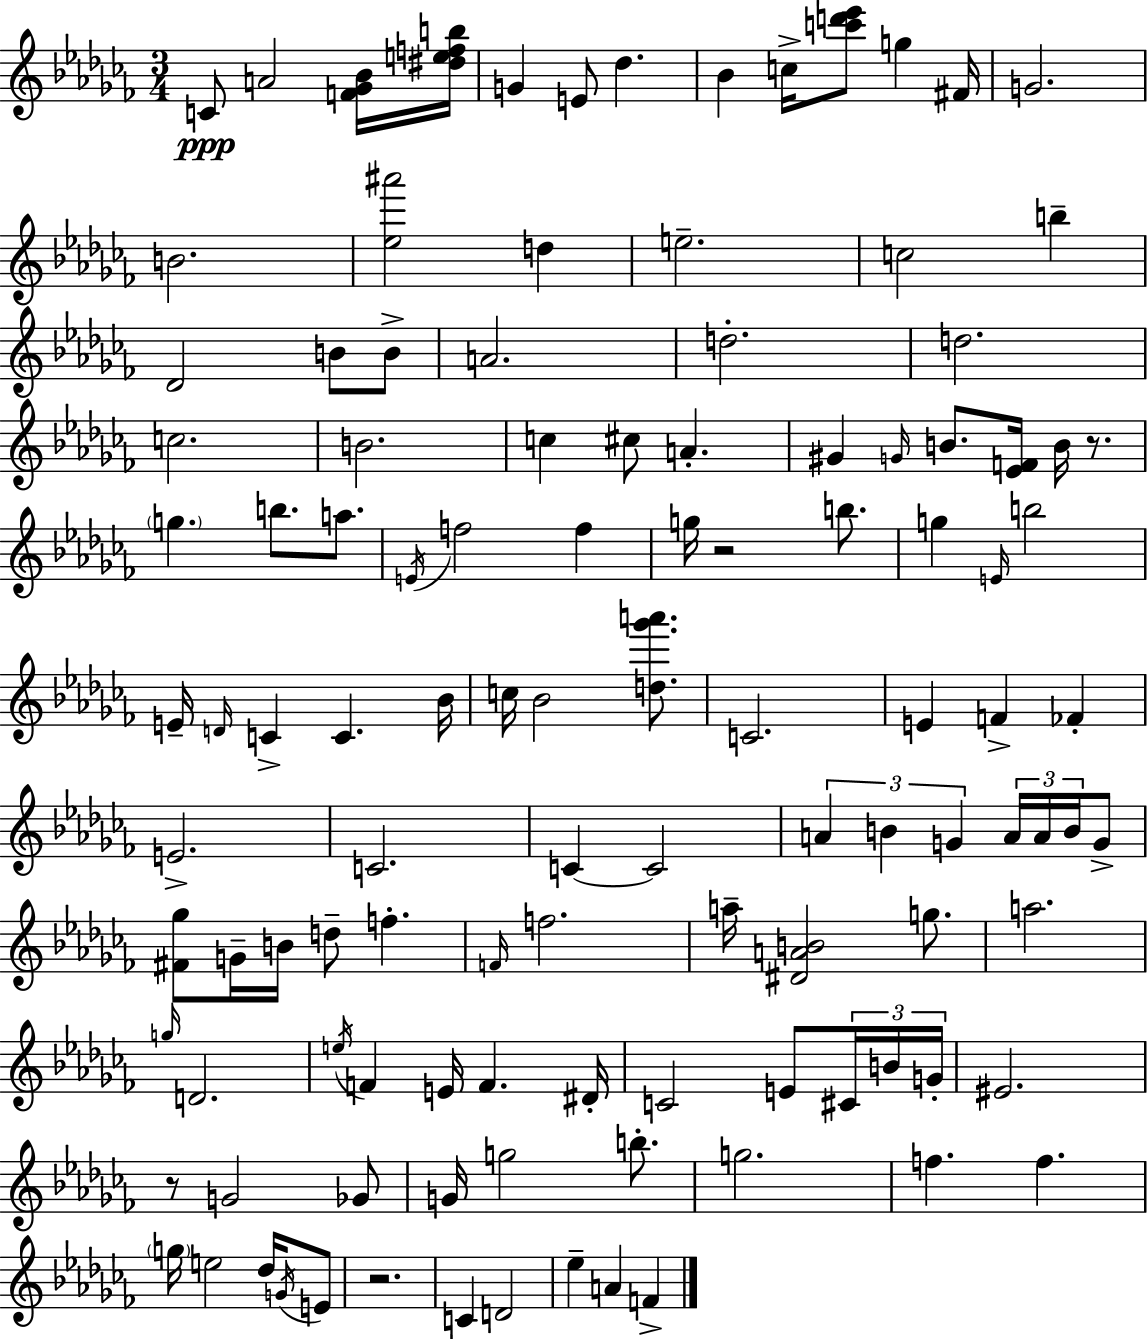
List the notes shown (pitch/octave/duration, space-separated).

C4/e A4/h [F4,Gb4,Bb4]/s [D#5,E5,F5,B5]/s G4/q E4/e Db5/q. Bb4/q C5/s [C6,D6,Eb6]/e G5/q F#4/s G4/h. B4/h. [Eb5,A#6]/h D5/q E5/h. C5/h B5/q Db4/h B4/e B4/e A4/h. D5/h. D5/h. C5/h. B4/h. C5/q C#5/e A4/q. G#4/q {G4/s} B4/e. [Eb4,F4]/s B4/s R/e. G5/q. B5/e. A5/e. {E4/s} F5/h F5/q G5/s R/h B5/e. G5/q {E4/s} B5/h E4/s {D4/s} C4/q C4/q. Bb4/s C5/s Bb4/h [D5,Gb6,A6]/e. C4/h. E4/q F4/q Fb4/q E4/h. C4/h. C4/q C4/h 3(A4/q B4/q G4/q) 3(A4/s A4/s B4/s) G4/e [F#4,Gb5]/e G4/s B4/s D5/e F5/q. {F4/s} F5/h. A5/s [D#4,A4,B4]/h G5/e. A5/h. {G5/s} D4/h. {E5/s} F4/q E4/s F4/q. D#4/s C4/h E4/e 3(C#4/s B4/s G4/s) E#4/h. R/e G4/h Gb4/e G4/s G5/h B5/e. G5/h. F5/q. F5/q. G5/s E5/h Db5/s {G4/s} E4/e R/h. C4/q D4/h Eb5/q A4/q F4/q